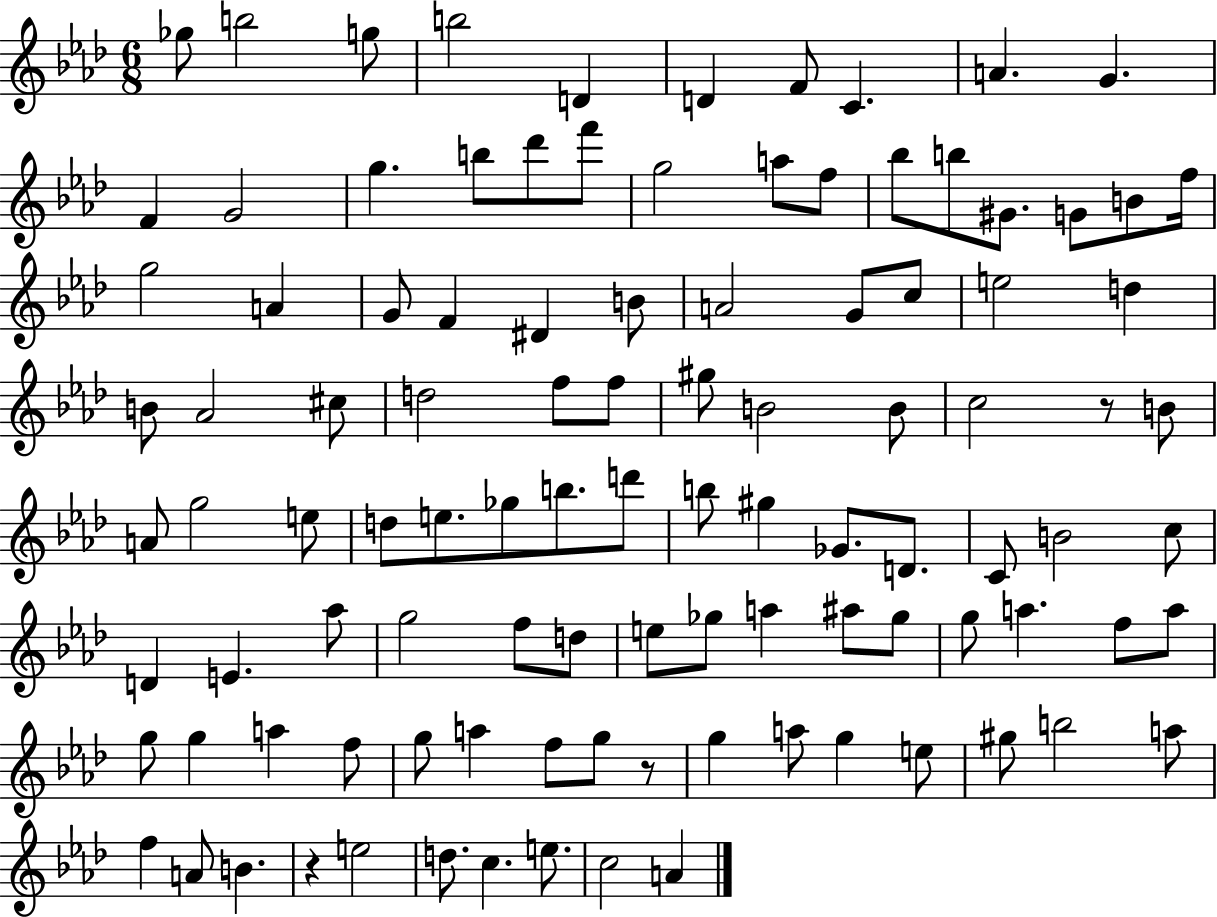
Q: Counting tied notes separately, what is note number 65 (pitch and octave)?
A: Ab5